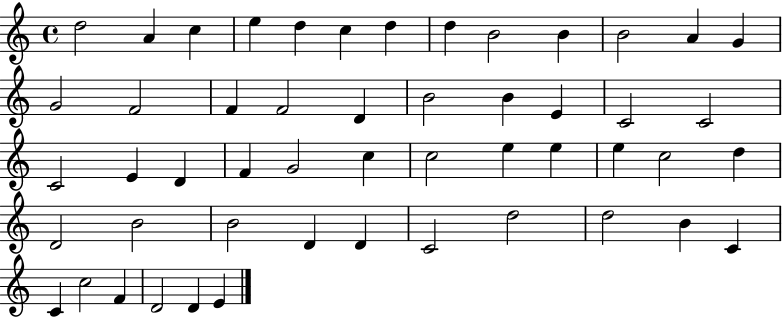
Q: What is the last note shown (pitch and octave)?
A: E4